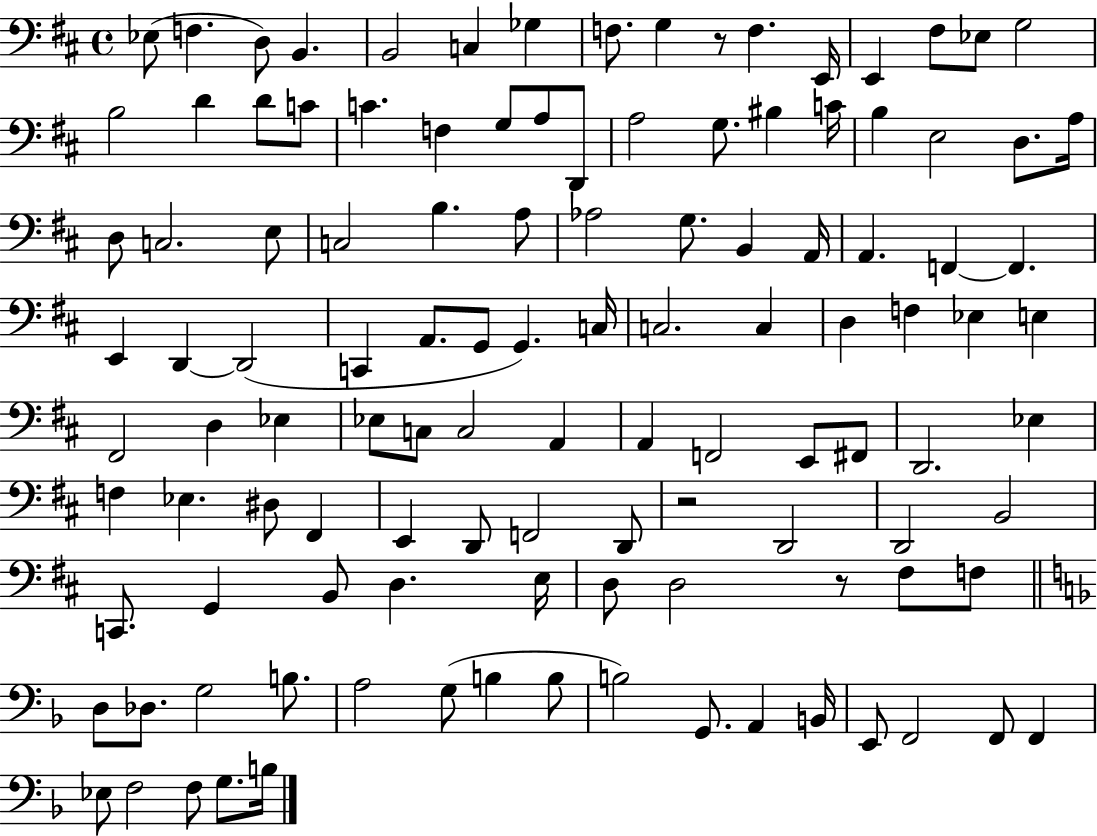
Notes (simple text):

Eb3/e F3/q. D3/e B2/q. B2/h C3/q Gb3/q F3/e. G3/q R/e F3/q. E2/s E2/q F#3/e Eb3/e G3/h B3/h D4/q D4/e C4/e C4/q. F3/q G3/e A3/e D2/e A3/h G3/e. B#3/q C4/s B3/q E3/h D3/e. A3/s D3/e C3/h. E3/e C3/h B3/q. A3/e Ab3/h G3/e. B2/q A2/s A2/q. F2/q F2/q. E2/q D2/q D2/h C2/q A2/e. G2/e G2/q. C3/s C3/h. C3/q D3/q F3/q Eb3/q E3/q F#2/h D3/q Eb3/q Eb3/e C3/e C3/h A2/q A2/q F2/h E2/e F#2/e D2/h. Eb3/q F3/q Eb3/q. D#3/e F#2/q E2/q D2/e F2/h D2/e R/h D2/h D2/h B2/h C2/e. G2/q B2/e D3/q. E3/s D3/e D3/h R/e F#3/e F3/e D3/e Db3/e. G3/h B3/e. A3/h G3/e B3/q B3/e B3/h G2/e. A2/q B2/s E2/e F2/h F2/e F2/q Eb3/e F3/h F3/e G3/e. B3/s